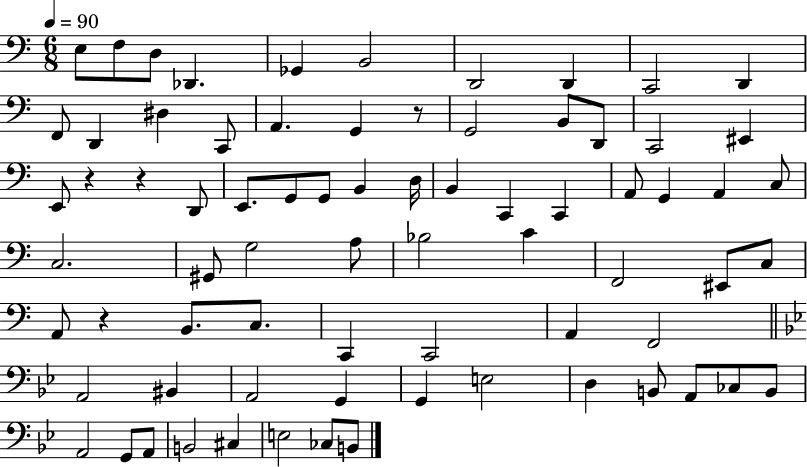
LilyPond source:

{
  \clef bass
  \numericTimeSignature
  \time 6/8
  \key c \major
  \tempo 4 = 90
  e8 f8 d8 des,4. | ges,4 b,2 | d,2 d,4 | c,2 d,4 | \break f,8 d,4 dis4 c,8 | a,4. g,4 r8 | g,2 b,8 d,8 | c,2 eis,4 | \break e,8 r4 r4 d,8 | e,8. g,8 g,8 b,4 d16 | b,4 c,4 c,4 | a,8 g,4 a,4 c8 | \break c2. | gis,8 g2 a8 | bes2 c'4 | f,2 eis,8 c8 | \break a,8 r4 b,8. c8. | c,4 c,2 | a,4 f,2 | \bar "||" \break \key bes \major a,2 bis,4 | a,2 g,4 | g,4 e2 | d4 b,8 a,8 ces8 b,8 | \break a,2 g,8 a,8 | b,2 cis4 | e2 ces8 b,8 | \bar "|."
}